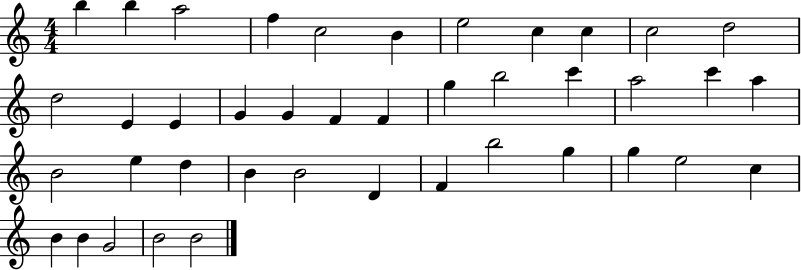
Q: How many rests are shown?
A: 0